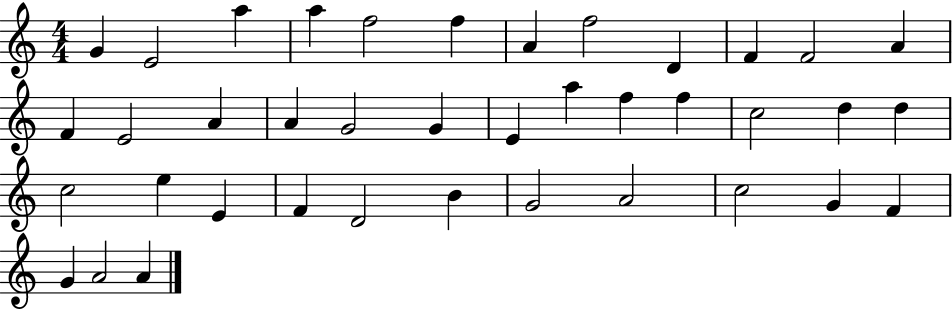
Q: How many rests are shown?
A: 0